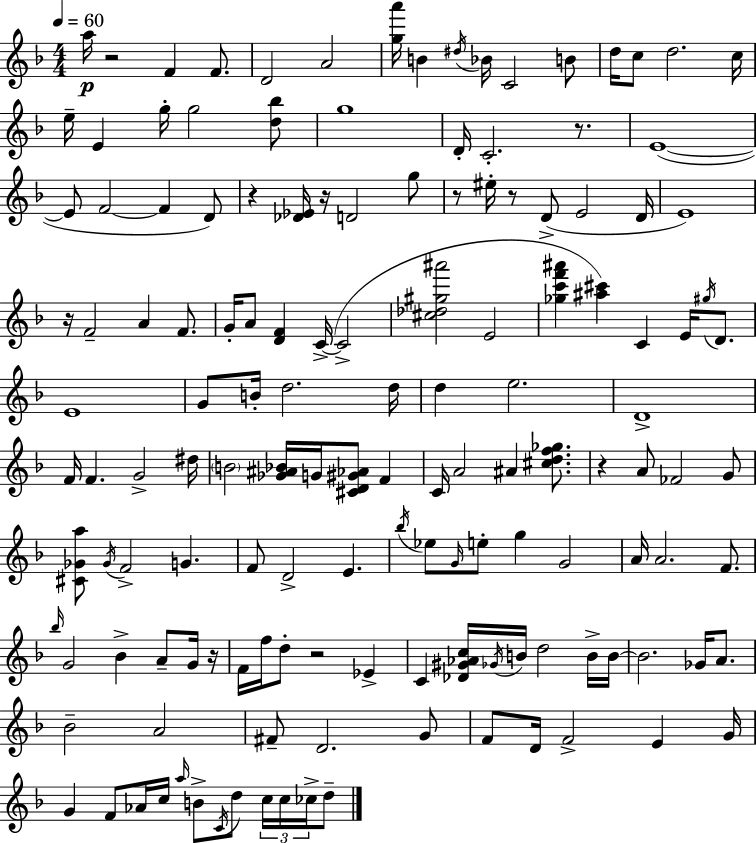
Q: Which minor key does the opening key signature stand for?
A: D minor